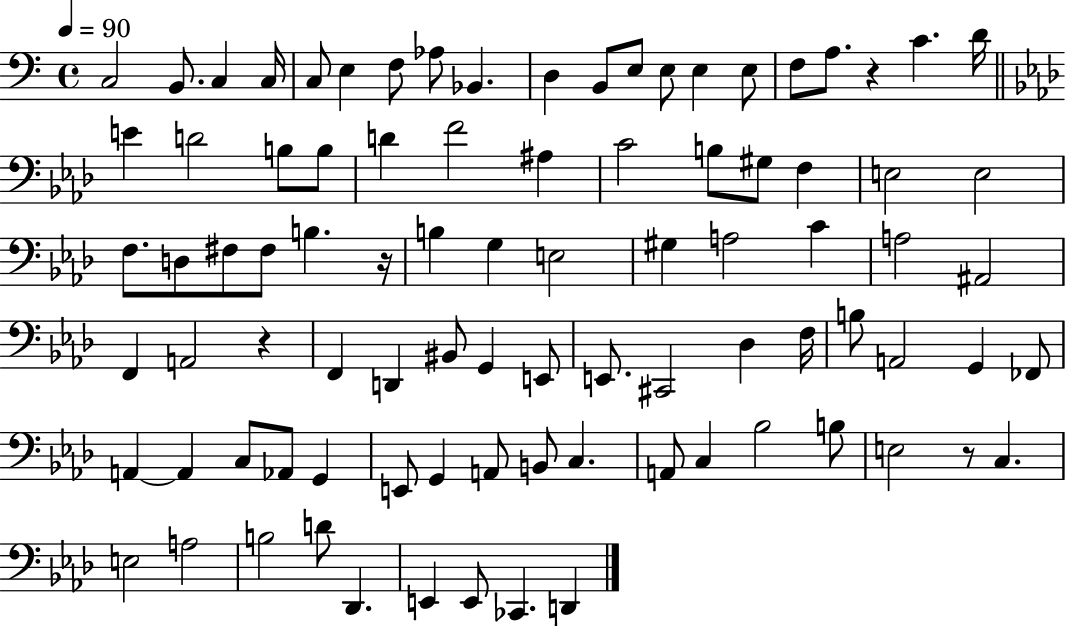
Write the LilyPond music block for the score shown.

{
  \clef bass
  \time 4/4
  \defaultTimeSignature
  \key c \major
  \tempo 4 = 90
  c2 b,8. c4 c16 | c8 e4 f8 aes8 bes,4. | d4 b,8 e8 e8 e4 e8 | f8 a8. r4 c'4. d'16 | \break \bar "||" \break \key aes \major e'4 d'2 b8 b8 | d'4 f'2 ais4 | c'2 b8 gis8 f4 | e2 e2 | \break f8. d8 fis8 fis8 b4. r16 | b4 g4 e2 | gis4 a2 c'4 | a2 ais,2 | \break f,4 a,2 r4 | f,4 d,4 bis,8 g,4 e,8 | e,8. cis,2 des4 f16 | b8 a,2 g,4 fes,8 | \break a,4~ a,4 c8 aes,8 g,4 | e,8 g,4 a,8 b,8 c4. | a,8 c4 bes2 b8 | e2 r8 c4. | \break e2 a2 | b2 d'8 des,4. | e,4 e,8 ces,4. d,4 | \bar "|."
}